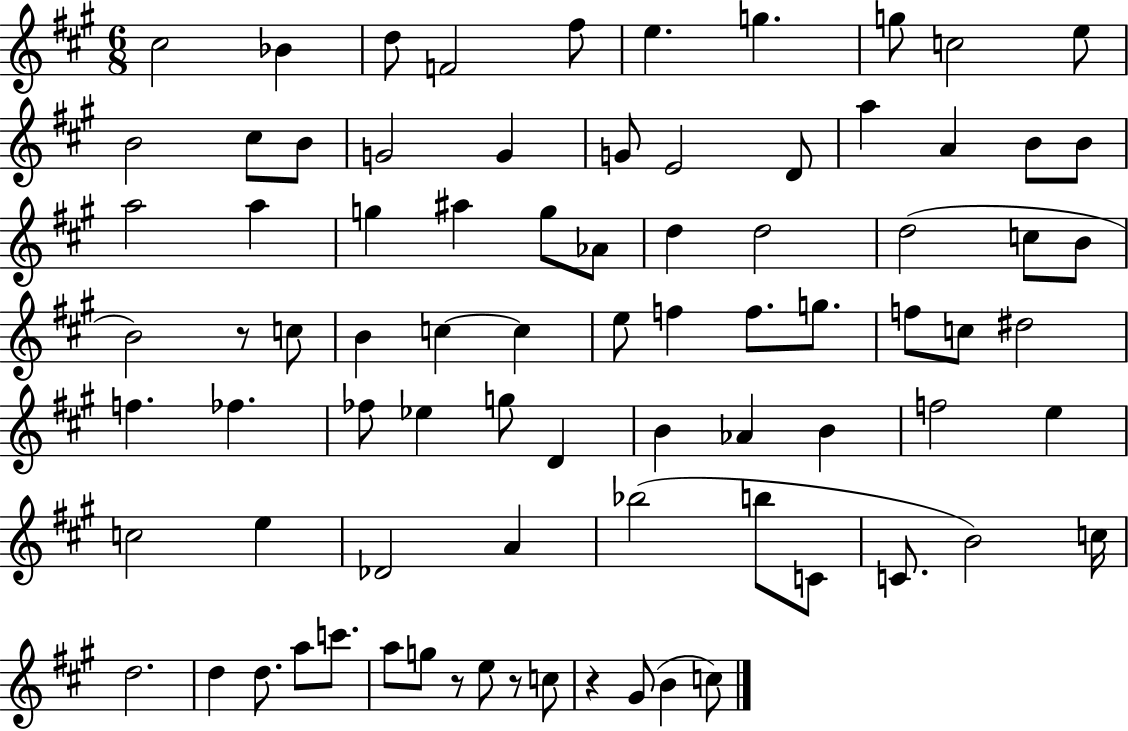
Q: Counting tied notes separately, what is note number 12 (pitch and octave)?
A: C#5